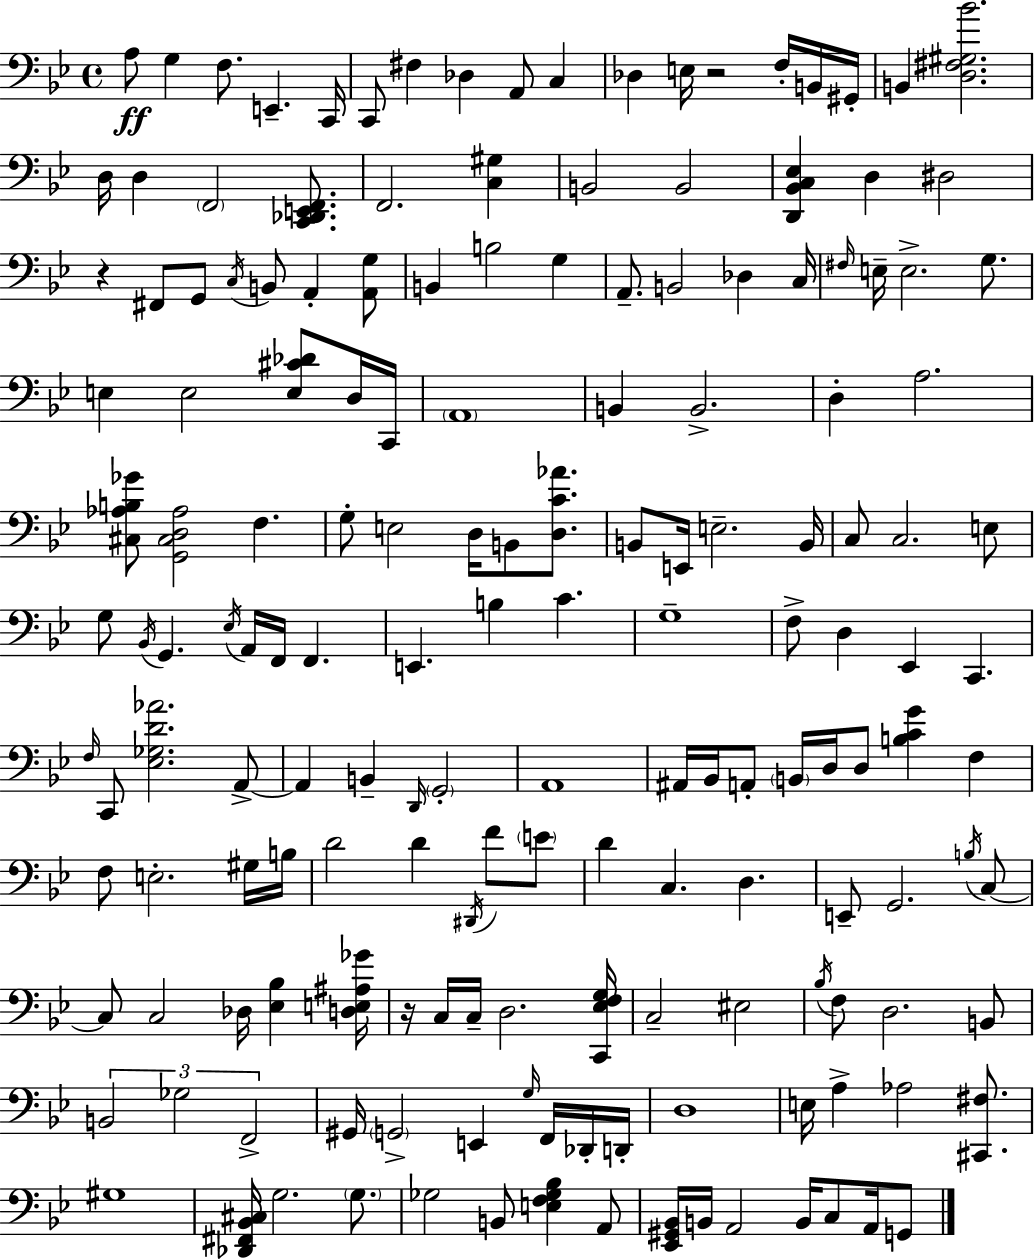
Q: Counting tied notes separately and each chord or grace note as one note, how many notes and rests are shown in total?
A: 166